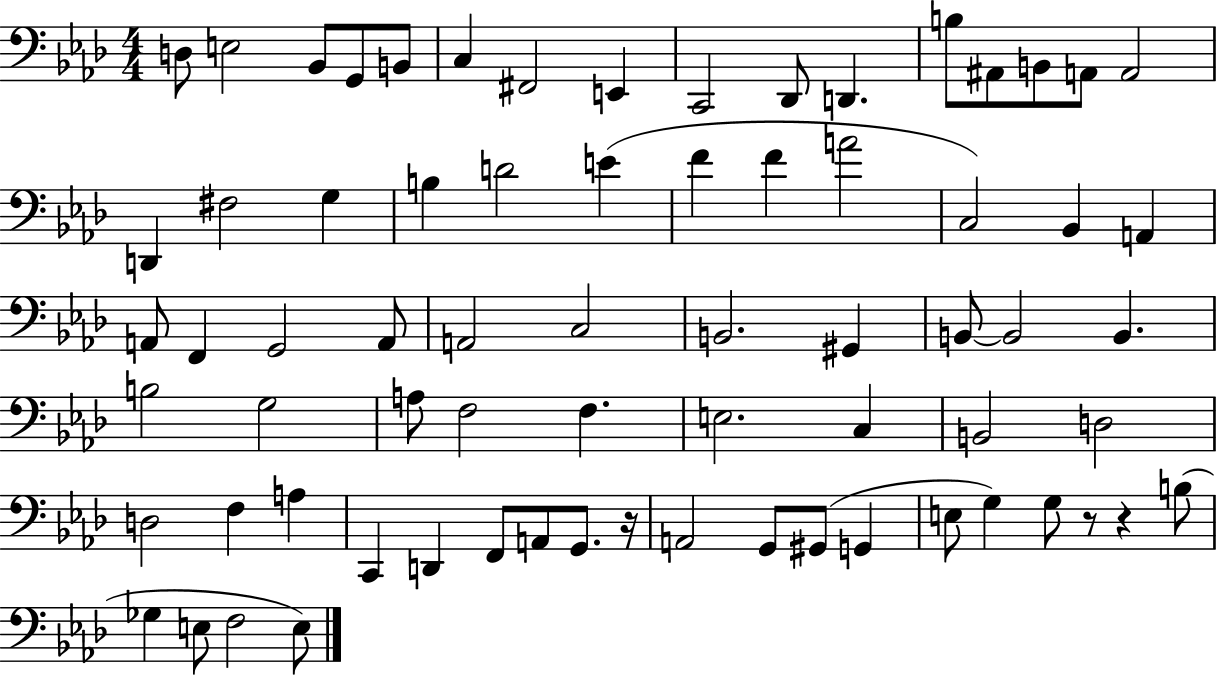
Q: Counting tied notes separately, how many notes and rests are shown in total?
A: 71